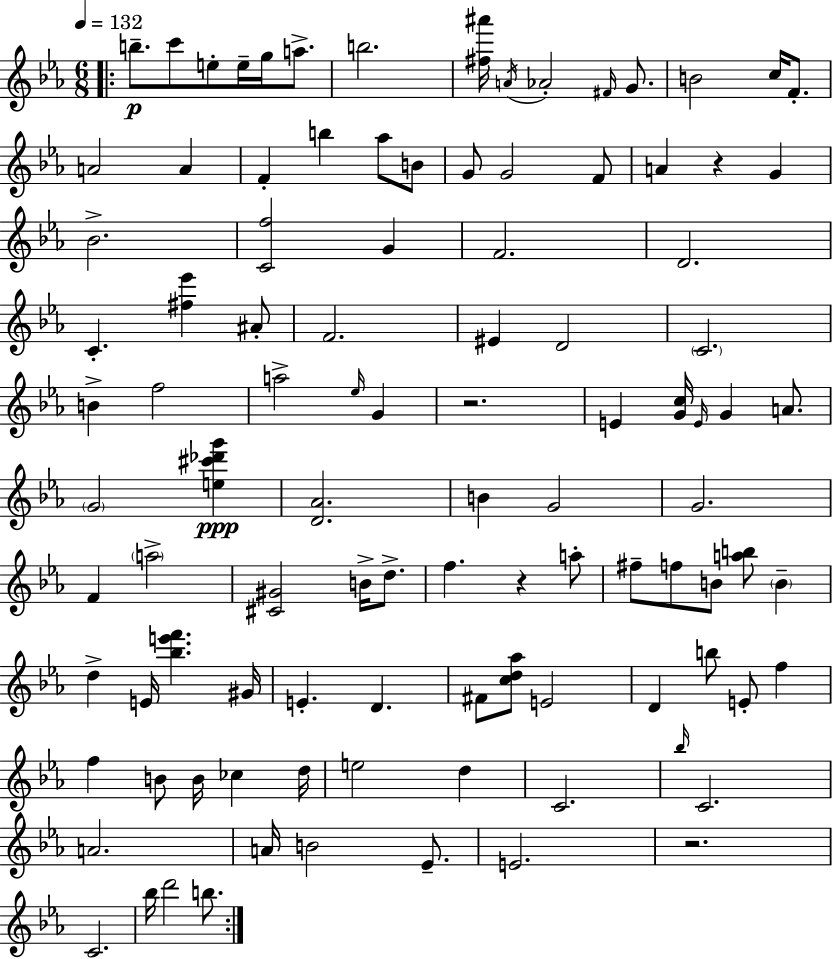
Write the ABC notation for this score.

X:1
T:
M:6/8
L:1/8
Q:1/4=132
K:Cm
|: !p!!tenuto!=b3/2 c' .=e !tenuto!=e/2 g/2 !accent!=a3/2 | =b6 | [^f^a']/2 {/=A/2} ._A4 {^F/2} G3/2 | =B4 c/2 .F3/2 |
=A4 =A2 | .F2 =b2 a =B | G G4 F | =A2 z2 G2 |
!accent!B6 | [Cf]4 G2 | F6 | D6 |
.C3 [^fe']2 .^A | F6 | ^E2 D4 | C6 |
!accent!=B2 f4 | !accent!=a4 {e/2} G2 | z6 | =E2 [Gc]/2 {=E/2} G2 =A3/2 |
G4 !ppp![=e^c'_d'g']2 | [DA]6 | =B2 G4 | G6 |
F2 !accent!=a4 | [^C^G]4 !accent!=B/2 !accent!d3/2 | f3 z2 .=a | !tenuto!^f =f =B [=a=b] !tenuto!=B2 |
!accent!d2 =E/2 [b=e'f']3 ^G/2 | .=E3 D3 | ^F [cda] =E4 | D2 =b .=E f2 |
f2 =B =B/2 _c2 d/2 | =e4 d2 | C6 | {b/2} C6 |
=A6 | =A/2 =B4 !tenuto!E3/2 | =E6 | z6 |
C6 | b/2 d'4 =b3/2 :|